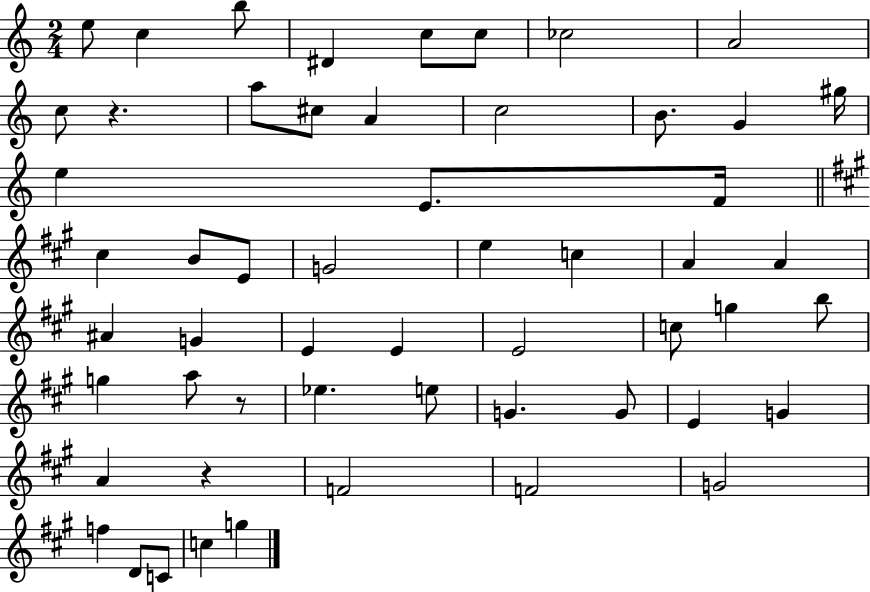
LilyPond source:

{
  \clef treble
  \numericTimeSignature
  \time 2/4
  \key c \major
  e''8 c''4 b''8 | dis'4 c''8 c''8 | ces''2 | a'2 | \break c''8 r4. | a''8 cis''8 a'4 | c''2 | b'8. g'4 gis''16 | \break e''4 e'8. f'16 | \bar "||" \break \key a \major cis''4 b'8 e'8 | g'2 | e''4 c''4 | a'4 a'4 | \break ais'4 g'4 | e'4 e'4 | e'2 | c''8 g''4 b''8 | \break g''4 a''8 r8 | ees''4. e''8 | g'4. g'8 | e'4 g'4 | \break a'4 r4 | f'2 | f'2 | g'2 | \break f''4 d'8 c'8 | c''4 g''4 | \bar "|."
}